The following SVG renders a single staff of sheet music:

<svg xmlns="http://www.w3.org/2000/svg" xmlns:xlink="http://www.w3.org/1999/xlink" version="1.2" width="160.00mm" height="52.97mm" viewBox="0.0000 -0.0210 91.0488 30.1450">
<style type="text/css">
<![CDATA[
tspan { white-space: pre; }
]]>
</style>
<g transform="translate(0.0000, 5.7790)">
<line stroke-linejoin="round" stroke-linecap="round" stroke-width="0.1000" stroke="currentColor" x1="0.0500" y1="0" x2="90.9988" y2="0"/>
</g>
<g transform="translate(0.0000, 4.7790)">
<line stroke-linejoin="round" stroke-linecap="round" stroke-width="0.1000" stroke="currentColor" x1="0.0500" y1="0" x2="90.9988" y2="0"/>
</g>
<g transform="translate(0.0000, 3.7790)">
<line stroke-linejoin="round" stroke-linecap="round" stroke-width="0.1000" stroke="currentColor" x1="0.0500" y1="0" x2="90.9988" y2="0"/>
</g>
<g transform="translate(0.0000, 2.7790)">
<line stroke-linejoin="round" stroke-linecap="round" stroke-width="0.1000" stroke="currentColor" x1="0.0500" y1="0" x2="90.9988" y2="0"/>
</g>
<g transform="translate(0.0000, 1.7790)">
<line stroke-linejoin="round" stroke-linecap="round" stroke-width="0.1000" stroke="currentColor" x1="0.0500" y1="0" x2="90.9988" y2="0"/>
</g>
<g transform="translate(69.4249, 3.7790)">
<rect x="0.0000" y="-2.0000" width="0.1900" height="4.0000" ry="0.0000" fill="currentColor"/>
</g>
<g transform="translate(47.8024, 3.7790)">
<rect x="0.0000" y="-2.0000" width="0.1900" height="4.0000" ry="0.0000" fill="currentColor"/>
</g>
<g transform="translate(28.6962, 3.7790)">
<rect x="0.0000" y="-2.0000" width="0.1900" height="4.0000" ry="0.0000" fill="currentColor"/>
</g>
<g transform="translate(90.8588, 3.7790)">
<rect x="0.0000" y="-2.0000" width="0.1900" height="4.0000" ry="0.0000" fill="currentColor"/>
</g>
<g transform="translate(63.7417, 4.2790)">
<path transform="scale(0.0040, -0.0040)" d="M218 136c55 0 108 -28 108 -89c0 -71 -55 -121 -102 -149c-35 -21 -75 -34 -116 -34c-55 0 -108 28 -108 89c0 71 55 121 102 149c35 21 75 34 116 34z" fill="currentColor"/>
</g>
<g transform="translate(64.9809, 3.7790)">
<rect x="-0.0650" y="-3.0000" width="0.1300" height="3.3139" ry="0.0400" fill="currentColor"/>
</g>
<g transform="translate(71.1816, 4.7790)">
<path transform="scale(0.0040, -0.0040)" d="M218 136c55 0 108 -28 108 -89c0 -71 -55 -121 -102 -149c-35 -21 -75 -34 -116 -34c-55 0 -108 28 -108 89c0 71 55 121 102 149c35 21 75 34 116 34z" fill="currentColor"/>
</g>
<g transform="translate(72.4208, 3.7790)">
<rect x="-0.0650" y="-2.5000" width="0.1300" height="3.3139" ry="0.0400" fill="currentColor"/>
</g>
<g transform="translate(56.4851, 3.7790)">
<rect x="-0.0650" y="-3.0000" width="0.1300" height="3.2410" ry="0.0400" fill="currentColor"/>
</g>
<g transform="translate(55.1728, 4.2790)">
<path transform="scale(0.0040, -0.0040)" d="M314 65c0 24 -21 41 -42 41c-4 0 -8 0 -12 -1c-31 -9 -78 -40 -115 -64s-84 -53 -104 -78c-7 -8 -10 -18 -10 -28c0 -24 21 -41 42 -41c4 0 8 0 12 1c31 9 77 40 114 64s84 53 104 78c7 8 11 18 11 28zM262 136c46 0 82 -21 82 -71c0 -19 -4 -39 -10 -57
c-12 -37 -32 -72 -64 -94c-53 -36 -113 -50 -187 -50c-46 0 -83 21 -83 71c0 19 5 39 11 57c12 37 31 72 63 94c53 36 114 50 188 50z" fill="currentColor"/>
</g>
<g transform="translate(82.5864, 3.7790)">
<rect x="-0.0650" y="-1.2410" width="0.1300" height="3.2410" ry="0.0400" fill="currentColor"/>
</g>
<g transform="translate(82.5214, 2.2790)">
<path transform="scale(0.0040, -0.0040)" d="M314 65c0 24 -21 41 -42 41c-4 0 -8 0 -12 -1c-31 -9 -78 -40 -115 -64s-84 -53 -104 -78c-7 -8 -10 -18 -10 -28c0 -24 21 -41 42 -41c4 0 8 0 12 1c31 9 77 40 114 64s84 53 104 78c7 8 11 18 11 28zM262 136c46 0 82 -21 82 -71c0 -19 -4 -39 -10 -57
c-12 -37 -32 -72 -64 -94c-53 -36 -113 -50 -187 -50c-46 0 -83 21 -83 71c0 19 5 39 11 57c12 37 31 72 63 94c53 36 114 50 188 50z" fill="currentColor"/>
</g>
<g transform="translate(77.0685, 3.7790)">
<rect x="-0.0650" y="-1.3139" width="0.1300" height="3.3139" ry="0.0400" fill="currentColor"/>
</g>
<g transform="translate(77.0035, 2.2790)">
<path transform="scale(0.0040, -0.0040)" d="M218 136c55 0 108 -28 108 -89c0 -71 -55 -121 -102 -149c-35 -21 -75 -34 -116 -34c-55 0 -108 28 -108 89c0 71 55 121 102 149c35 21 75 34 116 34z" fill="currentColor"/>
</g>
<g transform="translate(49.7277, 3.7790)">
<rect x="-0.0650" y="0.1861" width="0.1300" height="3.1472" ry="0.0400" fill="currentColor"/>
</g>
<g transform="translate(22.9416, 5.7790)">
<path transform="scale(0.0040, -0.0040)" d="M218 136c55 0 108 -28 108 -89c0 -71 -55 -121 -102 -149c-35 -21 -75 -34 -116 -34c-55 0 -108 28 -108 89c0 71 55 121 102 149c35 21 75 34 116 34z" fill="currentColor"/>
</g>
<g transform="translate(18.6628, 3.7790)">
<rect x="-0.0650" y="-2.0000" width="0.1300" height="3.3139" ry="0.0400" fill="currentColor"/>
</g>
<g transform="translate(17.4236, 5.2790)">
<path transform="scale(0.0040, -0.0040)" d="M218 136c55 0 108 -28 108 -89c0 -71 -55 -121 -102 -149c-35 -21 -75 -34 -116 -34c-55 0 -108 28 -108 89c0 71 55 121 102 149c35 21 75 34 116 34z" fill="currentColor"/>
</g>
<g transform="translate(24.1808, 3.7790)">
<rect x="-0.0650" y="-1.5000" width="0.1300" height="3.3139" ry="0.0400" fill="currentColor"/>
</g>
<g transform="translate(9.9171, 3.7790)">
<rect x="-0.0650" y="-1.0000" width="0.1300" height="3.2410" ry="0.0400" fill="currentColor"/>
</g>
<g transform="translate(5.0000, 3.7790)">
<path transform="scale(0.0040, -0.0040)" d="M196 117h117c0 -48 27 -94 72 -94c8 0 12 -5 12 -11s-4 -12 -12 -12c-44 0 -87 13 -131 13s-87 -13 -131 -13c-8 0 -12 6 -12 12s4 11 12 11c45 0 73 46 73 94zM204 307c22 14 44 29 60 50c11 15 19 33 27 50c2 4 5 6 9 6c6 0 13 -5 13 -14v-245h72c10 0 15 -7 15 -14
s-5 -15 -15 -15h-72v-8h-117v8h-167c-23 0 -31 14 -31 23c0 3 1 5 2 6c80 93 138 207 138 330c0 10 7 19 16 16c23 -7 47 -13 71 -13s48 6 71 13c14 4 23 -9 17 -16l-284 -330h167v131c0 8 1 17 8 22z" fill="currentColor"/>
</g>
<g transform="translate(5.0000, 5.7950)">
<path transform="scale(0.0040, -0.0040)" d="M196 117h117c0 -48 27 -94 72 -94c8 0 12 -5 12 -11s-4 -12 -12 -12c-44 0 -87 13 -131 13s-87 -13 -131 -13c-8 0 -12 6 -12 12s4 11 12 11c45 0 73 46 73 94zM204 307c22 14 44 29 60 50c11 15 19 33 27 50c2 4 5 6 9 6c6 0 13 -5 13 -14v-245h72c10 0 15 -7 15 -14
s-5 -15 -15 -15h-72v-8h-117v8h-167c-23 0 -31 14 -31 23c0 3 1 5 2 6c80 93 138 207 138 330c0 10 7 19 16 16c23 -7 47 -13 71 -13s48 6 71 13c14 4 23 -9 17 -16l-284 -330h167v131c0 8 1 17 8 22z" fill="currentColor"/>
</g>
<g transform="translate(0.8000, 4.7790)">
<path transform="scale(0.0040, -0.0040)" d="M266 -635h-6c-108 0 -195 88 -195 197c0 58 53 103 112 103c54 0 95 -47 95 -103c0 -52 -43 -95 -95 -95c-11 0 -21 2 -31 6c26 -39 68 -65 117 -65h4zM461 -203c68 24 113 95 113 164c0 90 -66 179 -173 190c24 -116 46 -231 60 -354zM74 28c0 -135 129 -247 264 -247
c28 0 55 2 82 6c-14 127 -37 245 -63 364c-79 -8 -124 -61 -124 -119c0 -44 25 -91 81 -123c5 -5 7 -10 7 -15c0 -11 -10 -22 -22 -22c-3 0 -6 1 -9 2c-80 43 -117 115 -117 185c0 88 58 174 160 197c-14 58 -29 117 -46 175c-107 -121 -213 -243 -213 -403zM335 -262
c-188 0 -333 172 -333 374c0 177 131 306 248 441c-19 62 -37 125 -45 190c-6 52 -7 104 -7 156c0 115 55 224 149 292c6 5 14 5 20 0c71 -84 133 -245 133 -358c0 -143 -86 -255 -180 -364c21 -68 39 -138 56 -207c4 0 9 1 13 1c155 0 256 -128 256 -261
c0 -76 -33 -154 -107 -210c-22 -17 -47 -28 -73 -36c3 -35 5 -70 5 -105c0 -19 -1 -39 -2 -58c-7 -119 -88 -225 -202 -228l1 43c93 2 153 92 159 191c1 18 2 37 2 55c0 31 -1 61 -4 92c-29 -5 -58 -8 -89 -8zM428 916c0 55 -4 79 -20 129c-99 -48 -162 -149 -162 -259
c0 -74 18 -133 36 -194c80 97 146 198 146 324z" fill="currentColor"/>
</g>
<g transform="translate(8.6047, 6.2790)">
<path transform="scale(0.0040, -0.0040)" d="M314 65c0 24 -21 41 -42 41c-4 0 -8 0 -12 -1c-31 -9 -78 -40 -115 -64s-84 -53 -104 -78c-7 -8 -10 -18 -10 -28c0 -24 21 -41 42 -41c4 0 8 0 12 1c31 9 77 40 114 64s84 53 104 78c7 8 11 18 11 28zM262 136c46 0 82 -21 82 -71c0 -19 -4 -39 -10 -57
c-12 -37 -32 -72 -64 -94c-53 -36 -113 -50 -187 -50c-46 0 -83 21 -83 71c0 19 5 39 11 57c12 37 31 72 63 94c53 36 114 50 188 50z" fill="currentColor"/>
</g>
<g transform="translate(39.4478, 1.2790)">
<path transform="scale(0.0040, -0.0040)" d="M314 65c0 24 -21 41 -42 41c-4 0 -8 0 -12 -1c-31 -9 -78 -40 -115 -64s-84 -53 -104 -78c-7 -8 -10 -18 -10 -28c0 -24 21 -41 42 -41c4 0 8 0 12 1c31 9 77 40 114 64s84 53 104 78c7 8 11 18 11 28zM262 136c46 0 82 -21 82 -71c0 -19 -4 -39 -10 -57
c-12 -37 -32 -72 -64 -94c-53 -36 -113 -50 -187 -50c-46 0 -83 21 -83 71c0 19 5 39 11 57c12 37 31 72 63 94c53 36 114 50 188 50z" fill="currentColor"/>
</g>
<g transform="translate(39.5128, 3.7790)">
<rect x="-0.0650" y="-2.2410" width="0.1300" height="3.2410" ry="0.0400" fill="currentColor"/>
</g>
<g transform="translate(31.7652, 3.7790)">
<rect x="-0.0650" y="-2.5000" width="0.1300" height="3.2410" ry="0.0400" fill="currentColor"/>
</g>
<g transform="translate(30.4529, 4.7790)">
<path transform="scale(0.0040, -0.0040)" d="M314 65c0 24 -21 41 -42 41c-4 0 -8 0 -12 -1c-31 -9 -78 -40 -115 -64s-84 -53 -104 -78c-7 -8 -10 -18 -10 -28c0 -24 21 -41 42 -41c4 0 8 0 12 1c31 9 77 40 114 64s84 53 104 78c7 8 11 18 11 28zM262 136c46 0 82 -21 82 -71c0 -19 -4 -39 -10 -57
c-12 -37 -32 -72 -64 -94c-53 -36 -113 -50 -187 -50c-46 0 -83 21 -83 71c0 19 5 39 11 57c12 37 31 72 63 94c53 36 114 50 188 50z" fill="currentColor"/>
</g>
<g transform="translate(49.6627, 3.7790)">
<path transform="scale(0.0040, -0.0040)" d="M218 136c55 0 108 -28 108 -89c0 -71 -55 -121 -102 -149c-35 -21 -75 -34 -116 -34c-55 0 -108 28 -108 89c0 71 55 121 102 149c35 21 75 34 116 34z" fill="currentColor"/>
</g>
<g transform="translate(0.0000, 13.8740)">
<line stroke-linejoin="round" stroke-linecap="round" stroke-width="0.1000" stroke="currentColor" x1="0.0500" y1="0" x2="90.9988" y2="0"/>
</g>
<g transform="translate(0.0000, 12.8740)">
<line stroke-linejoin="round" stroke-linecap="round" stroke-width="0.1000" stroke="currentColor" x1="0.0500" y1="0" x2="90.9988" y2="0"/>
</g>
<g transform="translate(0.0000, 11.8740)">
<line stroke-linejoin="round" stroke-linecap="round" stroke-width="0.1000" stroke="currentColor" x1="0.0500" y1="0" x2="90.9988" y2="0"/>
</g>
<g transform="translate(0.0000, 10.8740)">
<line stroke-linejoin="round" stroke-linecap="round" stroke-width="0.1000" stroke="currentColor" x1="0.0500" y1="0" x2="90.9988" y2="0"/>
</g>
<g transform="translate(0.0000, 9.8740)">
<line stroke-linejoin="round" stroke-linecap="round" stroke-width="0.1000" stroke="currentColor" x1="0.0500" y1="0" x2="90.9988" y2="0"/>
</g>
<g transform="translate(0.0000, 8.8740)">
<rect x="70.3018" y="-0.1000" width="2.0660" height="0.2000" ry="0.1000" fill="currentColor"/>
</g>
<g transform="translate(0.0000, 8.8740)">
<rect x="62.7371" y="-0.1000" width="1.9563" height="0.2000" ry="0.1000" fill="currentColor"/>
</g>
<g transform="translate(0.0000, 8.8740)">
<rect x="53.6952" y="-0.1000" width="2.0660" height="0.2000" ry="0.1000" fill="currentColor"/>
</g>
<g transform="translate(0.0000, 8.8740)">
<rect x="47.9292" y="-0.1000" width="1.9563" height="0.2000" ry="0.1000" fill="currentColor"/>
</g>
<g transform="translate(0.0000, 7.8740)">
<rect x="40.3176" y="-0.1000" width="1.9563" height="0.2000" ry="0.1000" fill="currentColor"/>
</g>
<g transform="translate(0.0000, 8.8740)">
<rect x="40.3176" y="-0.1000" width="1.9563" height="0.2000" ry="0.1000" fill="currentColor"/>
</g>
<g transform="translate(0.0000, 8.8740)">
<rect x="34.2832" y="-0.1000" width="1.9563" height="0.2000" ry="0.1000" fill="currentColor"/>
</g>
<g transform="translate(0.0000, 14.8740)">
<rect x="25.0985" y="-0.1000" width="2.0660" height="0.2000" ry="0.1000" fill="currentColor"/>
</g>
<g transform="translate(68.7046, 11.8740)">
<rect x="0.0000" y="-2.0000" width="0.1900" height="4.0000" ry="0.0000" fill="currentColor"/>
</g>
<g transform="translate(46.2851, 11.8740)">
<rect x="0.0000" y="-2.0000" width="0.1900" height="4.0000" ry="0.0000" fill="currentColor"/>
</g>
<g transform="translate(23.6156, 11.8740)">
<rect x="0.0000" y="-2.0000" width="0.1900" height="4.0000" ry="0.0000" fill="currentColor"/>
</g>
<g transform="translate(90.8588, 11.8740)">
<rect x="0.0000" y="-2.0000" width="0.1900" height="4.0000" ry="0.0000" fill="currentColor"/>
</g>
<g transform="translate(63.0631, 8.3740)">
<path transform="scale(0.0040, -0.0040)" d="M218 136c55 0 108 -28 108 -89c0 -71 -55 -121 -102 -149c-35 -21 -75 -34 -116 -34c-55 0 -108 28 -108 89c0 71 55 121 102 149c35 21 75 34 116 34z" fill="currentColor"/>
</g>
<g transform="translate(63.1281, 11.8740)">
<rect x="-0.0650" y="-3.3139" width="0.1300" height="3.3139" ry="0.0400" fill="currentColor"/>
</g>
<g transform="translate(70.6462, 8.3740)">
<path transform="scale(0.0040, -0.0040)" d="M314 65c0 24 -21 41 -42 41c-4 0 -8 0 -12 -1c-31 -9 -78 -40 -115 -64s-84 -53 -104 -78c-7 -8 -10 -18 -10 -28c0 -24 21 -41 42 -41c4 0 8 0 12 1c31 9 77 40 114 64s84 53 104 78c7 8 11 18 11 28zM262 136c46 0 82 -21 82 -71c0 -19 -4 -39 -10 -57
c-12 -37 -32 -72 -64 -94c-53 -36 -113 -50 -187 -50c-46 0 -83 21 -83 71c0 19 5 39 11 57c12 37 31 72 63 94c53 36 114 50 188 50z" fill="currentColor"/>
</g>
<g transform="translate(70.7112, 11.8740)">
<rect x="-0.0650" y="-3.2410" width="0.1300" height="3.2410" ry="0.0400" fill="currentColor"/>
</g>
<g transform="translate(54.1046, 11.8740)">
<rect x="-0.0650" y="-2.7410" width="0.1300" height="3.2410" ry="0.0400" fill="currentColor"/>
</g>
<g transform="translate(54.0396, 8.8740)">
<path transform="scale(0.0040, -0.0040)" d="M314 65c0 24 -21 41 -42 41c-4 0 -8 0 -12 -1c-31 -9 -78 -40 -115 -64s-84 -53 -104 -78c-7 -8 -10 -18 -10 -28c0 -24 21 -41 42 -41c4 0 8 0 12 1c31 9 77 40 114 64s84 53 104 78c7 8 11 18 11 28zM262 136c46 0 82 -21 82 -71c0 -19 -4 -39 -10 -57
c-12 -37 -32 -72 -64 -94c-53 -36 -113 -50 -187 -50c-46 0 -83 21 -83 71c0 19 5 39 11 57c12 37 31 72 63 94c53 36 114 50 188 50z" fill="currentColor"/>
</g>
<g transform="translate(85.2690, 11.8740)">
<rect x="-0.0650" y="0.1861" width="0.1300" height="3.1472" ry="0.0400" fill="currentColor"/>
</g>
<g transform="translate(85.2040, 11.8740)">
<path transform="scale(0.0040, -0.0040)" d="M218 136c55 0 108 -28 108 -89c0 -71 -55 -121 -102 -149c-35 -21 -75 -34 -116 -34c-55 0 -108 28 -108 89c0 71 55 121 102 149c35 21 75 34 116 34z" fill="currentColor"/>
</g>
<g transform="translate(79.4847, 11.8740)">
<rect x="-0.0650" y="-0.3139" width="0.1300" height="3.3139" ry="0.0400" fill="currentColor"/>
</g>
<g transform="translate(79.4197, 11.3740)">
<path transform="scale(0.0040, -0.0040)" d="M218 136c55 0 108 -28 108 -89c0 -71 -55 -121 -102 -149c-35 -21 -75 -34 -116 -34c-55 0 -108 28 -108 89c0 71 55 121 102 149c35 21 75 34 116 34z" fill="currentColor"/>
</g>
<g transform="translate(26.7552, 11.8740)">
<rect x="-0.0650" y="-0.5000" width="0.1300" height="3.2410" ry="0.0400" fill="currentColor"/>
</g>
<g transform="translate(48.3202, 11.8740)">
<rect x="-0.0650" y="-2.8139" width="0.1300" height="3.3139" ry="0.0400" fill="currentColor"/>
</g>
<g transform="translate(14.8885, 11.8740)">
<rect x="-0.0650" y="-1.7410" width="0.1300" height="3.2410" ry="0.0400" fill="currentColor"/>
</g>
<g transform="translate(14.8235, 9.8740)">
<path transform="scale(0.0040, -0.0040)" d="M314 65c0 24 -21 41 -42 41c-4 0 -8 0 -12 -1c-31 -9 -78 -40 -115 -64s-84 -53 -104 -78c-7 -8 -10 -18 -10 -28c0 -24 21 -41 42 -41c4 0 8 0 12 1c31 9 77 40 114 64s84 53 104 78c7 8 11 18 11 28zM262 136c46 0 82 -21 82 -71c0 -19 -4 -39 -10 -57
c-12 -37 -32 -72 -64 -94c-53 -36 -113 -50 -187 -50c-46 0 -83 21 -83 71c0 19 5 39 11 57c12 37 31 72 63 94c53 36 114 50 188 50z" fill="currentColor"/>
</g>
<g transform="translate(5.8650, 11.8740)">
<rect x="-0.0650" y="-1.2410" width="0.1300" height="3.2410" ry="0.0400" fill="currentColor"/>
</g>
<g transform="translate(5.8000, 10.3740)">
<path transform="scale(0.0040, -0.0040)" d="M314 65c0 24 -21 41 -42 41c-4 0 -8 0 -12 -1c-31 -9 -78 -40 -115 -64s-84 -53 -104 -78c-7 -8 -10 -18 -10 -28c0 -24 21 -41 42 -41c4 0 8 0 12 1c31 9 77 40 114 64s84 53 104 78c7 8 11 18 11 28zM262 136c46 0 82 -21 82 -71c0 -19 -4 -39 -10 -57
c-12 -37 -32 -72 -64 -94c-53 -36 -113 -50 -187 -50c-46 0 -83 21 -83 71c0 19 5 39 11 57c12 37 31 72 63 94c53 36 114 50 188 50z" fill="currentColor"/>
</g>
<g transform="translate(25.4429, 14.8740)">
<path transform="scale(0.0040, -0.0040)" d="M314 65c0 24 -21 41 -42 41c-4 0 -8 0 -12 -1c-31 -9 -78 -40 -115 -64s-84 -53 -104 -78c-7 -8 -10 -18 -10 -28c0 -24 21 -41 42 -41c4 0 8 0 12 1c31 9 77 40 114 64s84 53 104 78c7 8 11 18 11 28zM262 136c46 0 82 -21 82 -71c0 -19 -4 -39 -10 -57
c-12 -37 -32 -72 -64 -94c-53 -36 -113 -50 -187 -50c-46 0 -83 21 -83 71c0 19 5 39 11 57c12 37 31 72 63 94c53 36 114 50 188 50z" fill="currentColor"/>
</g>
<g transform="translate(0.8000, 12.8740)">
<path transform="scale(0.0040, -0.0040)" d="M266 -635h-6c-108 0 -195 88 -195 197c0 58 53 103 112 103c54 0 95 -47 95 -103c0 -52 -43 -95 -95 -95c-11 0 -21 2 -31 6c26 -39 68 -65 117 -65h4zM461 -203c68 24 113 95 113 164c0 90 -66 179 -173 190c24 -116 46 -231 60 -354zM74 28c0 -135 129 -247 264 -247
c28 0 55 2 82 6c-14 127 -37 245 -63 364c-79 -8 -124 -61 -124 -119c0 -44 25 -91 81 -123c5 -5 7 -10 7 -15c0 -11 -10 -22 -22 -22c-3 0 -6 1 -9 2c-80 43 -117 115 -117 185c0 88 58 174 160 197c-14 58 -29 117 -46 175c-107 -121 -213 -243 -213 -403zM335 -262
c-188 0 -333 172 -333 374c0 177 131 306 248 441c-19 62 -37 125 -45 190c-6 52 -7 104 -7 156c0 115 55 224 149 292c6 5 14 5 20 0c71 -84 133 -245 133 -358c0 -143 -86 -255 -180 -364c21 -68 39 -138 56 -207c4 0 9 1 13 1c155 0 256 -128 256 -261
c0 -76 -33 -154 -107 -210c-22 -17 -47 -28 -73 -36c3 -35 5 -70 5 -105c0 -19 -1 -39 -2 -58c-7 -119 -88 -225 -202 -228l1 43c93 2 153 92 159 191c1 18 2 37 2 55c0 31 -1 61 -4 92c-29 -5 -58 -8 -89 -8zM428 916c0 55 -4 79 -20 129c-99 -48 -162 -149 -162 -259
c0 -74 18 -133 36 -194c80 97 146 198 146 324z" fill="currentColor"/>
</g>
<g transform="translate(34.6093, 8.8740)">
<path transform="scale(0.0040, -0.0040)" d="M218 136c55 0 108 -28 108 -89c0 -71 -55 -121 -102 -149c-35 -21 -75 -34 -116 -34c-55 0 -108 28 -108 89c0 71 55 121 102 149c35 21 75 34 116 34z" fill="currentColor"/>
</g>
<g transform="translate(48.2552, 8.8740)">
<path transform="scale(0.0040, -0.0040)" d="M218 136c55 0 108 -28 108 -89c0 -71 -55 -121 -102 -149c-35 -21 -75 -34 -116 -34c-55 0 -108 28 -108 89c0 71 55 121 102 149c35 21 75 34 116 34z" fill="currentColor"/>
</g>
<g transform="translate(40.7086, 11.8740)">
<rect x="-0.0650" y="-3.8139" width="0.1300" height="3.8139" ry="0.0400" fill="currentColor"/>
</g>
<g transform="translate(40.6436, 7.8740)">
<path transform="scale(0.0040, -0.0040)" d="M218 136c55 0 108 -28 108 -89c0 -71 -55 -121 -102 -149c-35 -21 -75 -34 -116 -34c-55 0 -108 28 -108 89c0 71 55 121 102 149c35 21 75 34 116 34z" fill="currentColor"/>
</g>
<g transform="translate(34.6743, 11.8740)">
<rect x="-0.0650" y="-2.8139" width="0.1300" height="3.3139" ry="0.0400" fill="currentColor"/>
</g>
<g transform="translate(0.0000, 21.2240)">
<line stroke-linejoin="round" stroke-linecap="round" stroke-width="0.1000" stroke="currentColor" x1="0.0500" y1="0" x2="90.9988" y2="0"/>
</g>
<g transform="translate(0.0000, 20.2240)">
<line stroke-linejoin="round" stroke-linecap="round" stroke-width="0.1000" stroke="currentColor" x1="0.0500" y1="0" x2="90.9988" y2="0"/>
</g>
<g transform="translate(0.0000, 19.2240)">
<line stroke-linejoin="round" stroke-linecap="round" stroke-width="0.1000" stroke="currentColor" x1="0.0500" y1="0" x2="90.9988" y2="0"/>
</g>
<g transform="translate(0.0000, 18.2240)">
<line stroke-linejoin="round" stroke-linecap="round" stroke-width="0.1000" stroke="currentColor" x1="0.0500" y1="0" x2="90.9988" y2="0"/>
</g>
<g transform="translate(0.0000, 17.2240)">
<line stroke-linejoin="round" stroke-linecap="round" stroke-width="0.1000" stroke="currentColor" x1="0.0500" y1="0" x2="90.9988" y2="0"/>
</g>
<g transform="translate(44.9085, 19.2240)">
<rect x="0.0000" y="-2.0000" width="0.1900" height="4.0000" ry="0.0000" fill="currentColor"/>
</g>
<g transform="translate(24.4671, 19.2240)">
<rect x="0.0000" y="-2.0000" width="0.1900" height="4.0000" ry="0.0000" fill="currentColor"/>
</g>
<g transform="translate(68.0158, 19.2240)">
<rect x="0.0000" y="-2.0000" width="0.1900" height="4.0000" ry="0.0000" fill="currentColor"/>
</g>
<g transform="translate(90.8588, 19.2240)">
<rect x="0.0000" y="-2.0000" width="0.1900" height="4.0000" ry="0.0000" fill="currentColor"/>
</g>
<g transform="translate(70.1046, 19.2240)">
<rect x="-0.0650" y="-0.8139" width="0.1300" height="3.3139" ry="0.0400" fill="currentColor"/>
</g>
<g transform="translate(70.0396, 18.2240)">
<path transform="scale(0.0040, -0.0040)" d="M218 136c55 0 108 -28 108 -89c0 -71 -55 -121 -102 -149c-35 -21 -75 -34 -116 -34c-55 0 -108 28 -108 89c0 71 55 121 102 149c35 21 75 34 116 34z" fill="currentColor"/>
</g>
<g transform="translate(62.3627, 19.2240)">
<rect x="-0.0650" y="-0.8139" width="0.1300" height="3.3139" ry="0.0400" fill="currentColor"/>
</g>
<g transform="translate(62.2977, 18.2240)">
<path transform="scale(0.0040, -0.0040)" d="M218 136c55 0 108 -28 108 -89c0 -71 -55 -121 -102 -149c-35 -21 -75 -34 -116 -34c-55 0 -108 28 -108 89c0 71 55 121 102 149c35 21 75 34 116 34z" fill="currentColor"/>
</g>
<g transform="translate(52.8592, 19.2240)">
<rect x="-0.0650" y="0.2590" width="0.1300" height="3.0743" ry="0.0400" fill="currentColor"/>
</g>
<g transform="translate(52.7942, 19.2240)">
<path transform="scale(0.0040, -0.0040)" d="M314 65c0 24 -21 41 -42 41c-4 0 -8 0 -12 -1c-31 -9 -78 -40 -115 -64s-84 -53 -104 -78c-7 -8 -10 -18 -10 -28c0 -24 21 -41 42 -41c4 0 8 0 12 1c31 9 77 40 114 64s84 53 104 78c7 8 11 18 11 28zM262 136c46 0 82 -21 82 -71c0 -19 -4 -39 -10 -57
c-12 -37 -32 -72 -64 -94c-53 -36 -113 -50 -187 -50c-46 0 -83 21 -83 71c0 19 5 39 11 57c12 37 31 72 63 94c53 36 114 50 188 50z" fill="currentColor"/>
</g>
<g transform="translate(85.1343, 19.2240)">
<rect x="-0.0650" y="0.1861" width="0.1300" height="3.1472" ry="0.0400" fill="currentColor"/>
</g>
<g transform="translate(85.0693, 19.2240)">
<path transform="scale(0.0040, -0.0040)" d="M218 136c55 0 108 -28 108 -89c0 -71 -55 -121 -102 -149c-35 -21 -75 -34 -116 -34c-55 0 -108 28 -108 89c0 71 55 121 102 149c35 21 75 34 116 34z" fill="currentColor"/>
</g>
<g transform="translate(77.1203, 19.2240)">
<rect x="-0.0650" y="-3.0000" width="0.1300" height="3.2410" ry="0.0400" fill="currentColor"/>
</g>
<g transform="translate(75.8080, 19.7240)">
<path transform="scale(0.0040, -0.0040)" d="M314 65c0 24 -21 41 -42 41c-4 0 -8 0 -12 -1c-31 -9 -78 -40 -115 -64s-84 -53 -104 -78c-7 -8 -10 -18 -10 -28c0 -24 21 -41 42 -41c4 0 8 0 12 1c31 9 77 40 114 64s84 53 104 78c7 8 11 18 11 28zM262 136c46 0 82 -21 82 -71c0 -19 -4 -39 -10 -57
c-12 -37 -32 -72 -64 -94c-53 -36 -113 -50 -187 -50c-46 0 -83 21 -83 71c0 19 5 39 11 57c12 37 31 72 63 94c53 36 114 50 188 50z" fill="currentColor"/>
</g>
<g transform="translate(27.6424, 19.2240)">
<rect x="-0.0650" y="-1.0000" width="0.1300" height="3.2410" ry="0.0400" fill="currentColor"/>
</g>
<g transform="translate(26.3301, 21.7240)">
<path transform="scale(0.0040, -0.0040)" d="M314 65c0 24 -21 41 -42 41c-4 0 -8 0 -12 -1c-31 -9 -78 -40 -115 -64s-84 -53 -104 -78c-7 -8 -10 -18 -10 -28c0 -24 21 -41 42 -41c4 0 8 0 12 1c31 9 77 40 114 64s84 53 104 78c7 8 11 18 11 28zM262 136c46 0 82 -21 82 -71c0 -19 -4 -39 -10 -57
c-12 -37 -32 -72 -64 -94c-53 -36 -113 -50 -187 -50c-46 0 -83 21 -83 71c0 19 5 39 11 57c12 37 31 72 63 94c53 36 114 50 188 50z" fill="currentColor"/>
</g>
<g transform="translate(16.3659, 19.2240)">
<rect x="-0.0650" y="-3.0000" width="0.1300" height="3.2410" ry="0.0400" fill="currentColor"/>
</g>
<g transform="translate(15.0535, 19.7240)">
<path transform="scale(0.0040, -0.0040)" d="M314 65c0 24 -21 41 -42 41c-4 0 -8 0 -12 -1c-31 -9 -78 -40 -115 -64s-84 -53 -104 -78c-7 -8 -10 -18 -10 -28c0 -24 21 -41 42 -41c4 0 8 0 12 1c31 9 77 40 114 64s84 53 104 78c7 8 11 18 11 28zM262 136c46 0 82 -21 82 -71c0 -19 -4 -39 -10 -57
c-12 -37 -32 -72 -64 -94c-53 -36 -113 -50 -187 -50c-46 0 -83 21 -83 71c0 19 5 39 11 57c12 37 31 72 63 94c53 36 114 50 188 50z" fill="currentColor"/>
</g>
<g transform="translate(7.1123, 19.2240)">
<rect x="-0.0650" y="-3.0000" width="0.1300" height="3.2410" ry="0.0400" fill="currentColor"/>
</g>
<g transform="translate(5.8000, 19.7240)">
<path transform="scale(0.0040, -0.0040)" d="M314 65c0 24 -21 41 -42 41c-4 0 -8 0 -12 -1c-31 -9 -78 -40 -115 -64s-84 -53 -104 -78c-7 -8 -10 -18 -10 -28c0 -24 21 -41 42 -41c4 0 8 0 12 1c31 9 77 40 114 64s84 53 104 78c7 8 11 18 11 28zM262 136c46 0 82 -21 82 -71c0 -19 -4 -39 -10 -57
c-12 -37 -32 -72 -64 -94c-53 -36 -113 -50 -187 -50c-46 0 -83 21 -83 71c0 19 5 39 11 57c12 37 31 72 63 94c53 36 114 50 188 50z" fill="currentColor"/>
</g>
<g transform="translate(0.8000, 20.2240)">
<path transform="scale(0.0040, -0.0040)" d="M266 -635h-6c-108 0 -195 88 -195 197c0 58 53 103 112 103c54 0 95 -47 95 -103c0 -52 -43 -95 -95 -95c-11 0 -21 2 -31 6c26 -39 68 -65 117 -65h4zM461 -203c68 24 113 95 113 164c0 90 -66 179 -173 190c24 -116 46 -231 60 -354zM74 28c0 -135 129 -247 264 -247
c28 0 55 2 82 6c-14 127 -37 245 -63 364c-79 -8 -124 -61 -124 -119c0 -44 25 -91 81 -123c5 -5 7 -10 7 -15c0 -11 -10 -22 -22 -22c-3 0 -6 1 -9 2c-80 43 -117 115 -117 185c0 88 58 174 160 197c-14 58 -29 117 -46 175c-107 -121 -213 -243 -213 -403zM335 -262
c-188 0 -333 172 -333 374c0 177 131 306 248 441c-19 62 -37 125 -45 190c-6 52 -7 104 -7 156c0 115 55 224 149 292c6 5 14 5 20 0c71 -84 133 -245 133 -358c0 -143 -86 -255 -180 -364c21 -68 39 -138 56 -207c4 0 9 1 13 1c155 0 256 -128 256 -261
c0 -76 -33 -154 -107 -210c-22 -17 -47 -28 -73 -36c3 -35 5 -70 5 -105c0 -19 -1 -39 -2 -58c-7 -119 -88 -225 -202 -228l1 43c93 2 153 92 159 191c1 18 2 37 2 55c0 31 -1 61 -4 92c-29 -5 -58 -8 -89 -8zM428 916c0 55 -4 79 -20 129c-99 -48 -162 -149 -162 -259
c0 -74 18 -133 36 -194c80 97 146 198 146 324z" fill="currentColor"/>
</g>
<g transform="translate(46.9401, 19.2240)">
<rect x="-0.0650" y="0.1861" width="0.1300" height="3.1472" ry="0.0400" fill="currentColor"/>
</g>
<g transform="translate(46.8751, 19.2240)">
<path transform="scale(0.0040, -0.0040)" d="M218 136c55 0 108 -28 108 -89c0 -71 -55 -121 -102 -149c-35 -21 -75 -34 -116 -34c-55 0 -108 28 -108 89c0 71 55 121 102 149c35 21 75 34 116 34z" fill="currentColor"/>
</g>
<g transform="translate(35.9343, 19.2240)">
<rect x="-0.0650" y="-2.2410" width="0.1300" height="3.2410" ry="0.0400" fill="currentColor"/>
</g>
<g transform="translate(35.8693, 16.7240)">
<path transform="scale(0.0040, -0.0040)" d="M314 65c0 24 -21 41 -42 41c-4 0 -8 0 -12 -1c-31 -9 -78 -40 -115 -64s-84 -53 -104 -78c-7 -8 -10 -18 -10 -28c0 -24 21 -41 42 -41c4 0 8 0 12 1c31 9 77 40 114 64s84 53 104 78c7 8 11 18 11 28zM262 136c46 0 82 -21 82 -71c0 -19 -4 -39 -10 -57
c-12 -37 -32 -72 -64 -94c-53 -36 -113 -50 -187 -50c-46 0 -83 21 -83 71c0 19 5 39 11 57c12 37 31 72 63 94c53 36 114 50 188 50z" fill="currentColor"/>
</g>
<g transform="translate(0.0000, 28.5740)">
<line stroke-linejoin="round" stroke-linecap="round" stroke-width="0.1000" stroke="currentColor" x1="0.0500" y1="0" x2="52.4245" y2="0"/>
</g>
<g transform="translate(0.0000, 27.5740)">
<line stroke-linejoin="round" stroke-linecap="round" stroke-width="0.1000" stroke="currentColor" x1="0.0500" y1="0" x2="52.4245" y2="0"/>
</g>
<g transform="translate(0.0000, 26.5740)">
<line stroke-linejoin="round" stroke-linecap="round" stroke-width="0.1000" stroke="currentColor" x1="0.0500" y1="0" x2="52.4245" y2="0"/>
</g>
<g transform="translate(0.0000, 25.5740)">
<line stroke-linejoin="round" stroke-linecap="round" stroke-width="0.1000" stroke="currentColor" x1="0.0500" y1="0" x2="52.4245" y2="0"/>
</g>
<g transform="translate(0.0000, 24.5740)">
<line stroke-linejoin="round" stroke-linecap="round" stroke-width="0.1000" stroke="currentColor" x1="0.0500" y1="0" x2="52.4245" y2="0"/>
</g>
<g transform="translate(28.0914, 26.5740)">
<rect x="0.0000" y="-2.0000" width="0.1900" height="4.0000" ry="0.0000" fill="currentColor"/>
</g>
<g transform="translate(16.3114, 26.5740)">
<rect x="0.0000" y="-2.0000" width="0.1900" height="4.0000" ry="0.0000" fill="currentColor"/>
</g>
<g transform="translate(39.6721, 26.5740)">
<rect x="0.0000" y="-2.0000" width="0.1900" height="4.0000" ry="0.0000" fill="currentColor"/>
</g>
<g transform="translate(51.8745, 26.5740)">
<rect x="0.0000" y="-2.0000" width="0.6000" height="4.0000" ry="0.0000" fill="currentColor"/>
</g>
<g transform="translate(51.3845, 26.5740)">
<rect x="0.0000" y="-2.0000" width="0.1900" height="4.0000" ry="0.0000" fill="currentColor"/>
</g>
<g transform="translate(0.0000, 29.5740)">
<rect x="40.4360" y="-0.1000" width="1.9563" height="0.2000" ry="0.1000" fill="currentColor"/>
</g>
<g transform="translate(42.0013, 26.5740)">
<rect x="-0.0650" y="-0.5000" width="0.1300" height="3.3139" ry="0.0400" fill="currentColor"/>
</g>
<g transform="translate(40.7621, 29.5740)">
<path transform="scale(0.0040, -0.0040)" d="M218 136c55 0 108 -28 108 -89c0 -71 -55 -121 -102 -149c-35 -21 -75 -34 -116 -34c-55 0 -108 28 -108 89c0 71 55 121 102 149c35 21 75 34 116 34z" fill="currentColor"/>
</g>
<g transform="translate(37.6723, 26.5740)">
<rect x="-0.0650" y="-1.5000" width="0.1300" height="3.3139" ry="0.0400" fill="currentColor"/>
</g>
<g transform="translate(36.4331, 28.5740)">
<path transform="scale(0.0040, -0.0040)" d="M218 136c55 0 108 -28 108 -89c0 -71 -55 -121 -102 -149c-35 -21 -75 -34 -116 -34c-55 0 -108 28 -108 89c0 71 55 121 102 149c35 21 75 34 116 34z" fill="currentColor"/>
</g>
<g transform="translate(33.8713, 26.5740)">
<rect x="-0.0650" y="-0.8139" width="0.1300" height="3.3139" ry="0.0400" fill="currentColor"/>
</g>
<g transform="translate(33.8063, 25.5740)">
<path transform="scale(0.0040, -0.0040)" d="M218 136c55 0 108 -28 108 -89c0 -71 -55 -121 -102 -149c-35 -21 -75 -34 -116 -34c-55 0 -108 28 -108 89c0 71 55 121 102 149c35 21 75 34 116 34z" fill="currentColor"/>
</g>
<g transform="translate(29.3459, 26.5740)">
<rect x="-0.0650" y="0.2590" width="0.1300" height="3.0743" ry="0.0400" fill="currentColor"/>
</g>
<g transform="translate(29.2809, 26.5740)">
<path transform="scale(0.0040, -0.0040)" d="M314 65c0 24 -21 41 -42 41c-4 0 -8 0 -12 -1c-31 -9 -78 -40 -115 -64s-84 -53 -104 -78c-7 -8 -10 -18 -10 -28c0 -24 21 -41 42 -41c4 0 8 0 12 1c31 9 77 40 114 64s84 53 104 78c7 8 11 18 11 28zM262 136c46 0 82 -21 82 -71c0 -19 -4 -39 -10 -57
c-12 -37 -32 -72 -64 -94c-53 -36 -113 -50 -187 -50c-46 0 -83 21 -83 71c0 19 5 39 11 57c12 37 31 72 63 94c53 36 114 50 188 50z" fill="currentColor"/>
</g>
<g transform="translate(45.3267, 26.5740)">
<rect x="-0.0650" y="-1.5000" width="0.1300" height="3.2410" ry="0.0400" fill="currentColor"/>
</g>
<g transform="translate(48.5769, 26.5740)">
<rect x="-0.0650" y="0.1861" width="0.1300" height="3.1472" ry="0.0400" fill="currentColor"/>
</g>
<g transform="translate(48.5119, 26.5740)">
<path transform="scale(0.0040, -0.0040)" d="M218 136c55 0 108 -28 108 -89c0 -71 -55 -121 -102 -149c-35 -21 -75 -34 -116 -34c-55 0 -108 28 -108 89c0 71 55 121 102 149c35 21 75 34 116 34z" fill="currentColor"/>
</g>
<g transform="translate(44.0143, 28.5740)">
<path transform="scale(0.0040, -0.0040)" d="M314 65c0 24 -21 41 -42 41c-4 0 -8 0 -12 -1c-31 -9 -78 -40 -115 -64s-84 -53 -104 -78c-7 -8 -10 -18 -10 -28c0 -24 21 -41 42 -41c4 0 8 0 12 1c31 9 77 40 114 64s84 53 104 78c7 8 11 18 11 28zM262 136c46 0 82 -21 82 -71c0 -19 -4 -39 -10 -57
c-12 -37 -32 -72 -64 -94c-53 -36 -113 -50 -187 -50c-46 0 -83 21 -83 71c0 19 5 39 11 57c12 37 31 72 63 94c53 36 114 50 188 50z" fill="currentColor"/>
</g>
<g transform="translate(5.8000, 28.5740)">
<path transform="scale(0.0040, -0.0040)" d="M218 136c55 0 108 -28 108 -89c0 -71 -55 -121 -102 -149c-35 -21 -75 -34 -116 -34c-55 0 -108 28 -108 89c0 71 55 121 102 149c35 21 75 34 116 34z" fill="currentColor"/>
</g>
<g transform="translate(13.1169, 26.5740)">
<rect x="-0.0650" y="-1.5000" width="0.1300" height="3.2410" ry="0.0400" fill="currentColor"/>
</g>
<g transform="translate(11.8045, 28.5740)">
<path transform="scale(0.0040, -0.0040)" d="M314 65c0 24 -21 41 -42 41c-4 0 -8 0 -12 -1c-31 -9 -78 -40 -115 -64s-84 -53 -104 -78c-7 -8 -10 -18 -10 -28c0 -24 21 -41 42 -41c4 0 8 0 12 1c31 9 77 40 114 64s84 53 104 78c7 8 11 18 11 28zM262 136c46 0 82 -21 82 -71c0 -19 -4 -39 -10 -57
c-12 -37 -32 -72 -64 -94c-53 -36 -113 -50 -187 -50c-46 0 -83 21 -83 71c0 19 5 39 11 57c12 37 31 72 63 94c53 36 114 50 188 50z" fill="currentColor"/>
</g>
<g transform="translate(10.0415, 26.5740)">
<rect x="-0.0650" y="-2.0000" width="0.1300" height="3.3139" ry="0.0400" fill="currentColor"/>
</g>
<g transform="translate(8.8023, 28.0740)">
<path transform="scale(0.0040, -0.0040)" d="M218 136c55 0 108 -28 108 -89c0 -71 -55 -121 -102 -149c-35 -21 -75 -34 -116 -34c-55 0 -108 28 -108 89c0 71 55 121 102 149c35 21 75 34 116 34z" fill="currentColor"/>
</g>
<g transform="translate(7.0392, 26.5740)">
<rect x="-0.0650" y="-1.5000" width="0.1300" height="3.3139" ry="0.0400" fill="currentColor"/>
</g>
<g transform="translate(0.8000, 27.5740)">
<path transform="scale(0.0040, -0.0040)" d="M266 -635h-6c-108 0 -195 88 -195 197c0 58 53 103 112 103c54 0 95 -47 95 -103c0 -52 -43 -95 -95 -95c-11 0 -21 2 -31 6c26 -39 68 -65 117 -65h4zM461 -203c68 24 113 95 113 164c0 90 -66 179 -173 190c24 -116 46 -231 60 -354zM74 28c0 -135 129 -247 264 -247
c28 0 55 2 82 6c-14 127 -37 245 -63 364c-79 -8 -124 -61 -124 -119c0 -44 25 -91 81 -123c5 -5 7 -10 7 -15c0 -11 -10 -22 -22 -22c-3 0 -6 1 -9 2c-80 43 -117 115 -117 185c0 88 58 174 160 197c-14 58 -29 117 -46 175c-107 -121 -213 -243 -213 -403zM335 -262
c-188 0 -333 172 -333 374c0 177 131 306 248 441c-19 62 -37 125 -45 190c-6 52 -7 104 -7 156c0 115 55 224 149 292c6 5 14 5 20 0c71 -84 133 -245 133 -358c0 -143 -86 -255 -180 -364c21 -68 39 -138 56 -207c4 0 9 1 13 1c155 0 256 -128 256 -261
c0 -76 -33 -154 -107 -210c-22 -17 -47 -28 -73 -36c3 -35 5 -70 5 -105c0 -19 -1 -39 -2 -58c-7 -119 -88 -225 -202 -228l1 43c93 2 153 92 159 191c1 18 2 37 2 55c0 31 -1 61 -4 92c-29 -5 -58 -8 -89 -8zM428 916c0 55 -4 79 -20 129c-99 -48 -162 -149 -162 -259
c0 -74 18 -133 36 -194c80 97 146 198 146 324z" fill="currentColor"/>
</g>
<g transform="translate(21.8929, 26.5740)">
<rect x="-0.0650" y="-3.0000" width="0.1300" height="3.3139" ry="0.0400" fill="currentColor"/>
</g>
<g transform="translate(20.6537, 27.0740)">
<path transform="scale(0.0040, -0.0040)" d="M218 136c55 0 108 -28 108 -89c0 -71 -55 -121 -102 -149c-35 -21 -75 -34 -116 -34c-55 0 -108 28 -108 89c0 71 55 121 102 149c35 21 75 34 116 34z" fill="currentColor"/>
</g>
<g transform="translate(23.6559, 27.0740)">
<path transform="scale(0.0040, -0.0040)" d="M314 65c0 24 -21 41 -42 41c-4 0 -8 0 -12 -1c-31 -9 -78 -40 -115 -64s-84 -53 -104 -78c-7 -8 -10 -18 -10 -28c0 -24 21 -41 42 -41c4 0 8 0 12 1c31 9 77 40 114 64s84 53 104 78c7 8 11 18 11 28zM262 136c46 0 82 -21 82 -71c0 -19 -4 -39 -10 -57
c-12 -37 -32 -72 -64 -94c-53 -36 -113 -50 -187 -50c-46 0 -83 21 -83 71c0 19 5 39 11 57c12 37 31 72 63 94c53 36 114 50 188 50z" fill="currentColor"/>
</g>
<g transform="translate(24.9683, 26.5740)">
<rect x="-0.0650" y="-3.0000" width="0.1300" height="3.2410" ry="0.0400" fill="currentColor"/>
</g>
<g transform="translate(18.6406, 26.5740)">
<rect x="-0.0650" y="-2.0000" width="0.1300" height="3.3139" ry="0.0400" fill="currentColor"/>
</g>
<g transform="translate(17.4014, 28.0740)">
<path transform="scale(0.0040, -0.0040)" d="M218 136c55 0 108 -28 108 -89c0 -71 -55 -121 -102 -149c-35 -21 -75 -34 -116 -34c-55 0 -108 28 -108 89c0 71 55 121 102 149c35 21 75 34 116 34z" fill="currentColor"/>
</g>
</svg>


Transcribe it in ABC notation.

X:1
T:
M:4/4
L:1/8
K:C
D4 F2 E2 | G4 g4 | B2 A4 A2 | G2 e2 e4 |
e4 f4 | C4 a2 c'2 | a2 a4 b2 | b4 c2 B2 |
A4 A4 | D4 g4 | B2 B4 d2 | d2 A4 B2 |
E2 F2 E4 | F2 A2 A4 | B4 d2 E2 | C2 E4 B2 |]